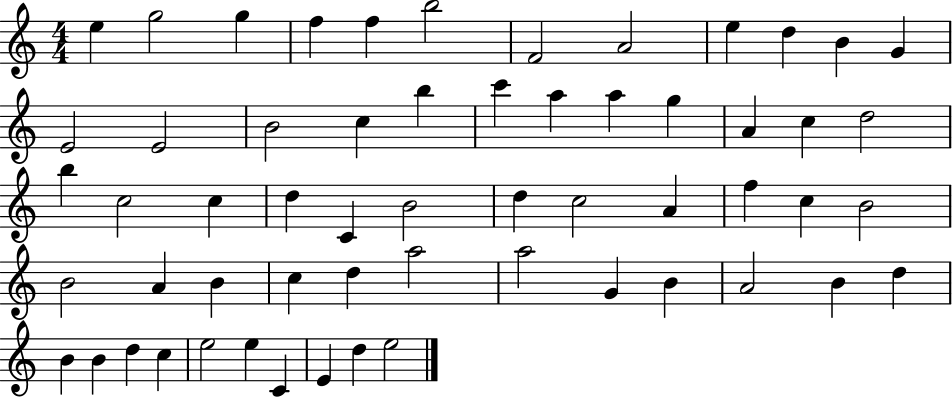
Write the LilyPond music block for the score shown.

{
  \clef treble
  \numericTimeSignature
  \time 4/4
  \key c \major
  e''4 g''2 g''4 | f''4 f''4 b''2 | f'2 a'2 | e''4 d''4 b'4 g'4 | \break e'2 e'2 | b'2 c''4 b''4 | c'''4 a''4 a''4 g''4 | a'4 c''4 d''2 | \break b''4 c''2 c''4 | d''4 c'4 b'2 | d''4 c''2 a'4 | f''4 c''4 b'2 | \break b'2 a'4 b'4 | c''4 d''4 a''2 | a''2 g'4 b'4 | a'2 b'4 d''4 | \break b'4 b'4 d''4 c''4 | e''2 e''4 c'4 | e'4 d''4 e''2 | \bar "|."
}